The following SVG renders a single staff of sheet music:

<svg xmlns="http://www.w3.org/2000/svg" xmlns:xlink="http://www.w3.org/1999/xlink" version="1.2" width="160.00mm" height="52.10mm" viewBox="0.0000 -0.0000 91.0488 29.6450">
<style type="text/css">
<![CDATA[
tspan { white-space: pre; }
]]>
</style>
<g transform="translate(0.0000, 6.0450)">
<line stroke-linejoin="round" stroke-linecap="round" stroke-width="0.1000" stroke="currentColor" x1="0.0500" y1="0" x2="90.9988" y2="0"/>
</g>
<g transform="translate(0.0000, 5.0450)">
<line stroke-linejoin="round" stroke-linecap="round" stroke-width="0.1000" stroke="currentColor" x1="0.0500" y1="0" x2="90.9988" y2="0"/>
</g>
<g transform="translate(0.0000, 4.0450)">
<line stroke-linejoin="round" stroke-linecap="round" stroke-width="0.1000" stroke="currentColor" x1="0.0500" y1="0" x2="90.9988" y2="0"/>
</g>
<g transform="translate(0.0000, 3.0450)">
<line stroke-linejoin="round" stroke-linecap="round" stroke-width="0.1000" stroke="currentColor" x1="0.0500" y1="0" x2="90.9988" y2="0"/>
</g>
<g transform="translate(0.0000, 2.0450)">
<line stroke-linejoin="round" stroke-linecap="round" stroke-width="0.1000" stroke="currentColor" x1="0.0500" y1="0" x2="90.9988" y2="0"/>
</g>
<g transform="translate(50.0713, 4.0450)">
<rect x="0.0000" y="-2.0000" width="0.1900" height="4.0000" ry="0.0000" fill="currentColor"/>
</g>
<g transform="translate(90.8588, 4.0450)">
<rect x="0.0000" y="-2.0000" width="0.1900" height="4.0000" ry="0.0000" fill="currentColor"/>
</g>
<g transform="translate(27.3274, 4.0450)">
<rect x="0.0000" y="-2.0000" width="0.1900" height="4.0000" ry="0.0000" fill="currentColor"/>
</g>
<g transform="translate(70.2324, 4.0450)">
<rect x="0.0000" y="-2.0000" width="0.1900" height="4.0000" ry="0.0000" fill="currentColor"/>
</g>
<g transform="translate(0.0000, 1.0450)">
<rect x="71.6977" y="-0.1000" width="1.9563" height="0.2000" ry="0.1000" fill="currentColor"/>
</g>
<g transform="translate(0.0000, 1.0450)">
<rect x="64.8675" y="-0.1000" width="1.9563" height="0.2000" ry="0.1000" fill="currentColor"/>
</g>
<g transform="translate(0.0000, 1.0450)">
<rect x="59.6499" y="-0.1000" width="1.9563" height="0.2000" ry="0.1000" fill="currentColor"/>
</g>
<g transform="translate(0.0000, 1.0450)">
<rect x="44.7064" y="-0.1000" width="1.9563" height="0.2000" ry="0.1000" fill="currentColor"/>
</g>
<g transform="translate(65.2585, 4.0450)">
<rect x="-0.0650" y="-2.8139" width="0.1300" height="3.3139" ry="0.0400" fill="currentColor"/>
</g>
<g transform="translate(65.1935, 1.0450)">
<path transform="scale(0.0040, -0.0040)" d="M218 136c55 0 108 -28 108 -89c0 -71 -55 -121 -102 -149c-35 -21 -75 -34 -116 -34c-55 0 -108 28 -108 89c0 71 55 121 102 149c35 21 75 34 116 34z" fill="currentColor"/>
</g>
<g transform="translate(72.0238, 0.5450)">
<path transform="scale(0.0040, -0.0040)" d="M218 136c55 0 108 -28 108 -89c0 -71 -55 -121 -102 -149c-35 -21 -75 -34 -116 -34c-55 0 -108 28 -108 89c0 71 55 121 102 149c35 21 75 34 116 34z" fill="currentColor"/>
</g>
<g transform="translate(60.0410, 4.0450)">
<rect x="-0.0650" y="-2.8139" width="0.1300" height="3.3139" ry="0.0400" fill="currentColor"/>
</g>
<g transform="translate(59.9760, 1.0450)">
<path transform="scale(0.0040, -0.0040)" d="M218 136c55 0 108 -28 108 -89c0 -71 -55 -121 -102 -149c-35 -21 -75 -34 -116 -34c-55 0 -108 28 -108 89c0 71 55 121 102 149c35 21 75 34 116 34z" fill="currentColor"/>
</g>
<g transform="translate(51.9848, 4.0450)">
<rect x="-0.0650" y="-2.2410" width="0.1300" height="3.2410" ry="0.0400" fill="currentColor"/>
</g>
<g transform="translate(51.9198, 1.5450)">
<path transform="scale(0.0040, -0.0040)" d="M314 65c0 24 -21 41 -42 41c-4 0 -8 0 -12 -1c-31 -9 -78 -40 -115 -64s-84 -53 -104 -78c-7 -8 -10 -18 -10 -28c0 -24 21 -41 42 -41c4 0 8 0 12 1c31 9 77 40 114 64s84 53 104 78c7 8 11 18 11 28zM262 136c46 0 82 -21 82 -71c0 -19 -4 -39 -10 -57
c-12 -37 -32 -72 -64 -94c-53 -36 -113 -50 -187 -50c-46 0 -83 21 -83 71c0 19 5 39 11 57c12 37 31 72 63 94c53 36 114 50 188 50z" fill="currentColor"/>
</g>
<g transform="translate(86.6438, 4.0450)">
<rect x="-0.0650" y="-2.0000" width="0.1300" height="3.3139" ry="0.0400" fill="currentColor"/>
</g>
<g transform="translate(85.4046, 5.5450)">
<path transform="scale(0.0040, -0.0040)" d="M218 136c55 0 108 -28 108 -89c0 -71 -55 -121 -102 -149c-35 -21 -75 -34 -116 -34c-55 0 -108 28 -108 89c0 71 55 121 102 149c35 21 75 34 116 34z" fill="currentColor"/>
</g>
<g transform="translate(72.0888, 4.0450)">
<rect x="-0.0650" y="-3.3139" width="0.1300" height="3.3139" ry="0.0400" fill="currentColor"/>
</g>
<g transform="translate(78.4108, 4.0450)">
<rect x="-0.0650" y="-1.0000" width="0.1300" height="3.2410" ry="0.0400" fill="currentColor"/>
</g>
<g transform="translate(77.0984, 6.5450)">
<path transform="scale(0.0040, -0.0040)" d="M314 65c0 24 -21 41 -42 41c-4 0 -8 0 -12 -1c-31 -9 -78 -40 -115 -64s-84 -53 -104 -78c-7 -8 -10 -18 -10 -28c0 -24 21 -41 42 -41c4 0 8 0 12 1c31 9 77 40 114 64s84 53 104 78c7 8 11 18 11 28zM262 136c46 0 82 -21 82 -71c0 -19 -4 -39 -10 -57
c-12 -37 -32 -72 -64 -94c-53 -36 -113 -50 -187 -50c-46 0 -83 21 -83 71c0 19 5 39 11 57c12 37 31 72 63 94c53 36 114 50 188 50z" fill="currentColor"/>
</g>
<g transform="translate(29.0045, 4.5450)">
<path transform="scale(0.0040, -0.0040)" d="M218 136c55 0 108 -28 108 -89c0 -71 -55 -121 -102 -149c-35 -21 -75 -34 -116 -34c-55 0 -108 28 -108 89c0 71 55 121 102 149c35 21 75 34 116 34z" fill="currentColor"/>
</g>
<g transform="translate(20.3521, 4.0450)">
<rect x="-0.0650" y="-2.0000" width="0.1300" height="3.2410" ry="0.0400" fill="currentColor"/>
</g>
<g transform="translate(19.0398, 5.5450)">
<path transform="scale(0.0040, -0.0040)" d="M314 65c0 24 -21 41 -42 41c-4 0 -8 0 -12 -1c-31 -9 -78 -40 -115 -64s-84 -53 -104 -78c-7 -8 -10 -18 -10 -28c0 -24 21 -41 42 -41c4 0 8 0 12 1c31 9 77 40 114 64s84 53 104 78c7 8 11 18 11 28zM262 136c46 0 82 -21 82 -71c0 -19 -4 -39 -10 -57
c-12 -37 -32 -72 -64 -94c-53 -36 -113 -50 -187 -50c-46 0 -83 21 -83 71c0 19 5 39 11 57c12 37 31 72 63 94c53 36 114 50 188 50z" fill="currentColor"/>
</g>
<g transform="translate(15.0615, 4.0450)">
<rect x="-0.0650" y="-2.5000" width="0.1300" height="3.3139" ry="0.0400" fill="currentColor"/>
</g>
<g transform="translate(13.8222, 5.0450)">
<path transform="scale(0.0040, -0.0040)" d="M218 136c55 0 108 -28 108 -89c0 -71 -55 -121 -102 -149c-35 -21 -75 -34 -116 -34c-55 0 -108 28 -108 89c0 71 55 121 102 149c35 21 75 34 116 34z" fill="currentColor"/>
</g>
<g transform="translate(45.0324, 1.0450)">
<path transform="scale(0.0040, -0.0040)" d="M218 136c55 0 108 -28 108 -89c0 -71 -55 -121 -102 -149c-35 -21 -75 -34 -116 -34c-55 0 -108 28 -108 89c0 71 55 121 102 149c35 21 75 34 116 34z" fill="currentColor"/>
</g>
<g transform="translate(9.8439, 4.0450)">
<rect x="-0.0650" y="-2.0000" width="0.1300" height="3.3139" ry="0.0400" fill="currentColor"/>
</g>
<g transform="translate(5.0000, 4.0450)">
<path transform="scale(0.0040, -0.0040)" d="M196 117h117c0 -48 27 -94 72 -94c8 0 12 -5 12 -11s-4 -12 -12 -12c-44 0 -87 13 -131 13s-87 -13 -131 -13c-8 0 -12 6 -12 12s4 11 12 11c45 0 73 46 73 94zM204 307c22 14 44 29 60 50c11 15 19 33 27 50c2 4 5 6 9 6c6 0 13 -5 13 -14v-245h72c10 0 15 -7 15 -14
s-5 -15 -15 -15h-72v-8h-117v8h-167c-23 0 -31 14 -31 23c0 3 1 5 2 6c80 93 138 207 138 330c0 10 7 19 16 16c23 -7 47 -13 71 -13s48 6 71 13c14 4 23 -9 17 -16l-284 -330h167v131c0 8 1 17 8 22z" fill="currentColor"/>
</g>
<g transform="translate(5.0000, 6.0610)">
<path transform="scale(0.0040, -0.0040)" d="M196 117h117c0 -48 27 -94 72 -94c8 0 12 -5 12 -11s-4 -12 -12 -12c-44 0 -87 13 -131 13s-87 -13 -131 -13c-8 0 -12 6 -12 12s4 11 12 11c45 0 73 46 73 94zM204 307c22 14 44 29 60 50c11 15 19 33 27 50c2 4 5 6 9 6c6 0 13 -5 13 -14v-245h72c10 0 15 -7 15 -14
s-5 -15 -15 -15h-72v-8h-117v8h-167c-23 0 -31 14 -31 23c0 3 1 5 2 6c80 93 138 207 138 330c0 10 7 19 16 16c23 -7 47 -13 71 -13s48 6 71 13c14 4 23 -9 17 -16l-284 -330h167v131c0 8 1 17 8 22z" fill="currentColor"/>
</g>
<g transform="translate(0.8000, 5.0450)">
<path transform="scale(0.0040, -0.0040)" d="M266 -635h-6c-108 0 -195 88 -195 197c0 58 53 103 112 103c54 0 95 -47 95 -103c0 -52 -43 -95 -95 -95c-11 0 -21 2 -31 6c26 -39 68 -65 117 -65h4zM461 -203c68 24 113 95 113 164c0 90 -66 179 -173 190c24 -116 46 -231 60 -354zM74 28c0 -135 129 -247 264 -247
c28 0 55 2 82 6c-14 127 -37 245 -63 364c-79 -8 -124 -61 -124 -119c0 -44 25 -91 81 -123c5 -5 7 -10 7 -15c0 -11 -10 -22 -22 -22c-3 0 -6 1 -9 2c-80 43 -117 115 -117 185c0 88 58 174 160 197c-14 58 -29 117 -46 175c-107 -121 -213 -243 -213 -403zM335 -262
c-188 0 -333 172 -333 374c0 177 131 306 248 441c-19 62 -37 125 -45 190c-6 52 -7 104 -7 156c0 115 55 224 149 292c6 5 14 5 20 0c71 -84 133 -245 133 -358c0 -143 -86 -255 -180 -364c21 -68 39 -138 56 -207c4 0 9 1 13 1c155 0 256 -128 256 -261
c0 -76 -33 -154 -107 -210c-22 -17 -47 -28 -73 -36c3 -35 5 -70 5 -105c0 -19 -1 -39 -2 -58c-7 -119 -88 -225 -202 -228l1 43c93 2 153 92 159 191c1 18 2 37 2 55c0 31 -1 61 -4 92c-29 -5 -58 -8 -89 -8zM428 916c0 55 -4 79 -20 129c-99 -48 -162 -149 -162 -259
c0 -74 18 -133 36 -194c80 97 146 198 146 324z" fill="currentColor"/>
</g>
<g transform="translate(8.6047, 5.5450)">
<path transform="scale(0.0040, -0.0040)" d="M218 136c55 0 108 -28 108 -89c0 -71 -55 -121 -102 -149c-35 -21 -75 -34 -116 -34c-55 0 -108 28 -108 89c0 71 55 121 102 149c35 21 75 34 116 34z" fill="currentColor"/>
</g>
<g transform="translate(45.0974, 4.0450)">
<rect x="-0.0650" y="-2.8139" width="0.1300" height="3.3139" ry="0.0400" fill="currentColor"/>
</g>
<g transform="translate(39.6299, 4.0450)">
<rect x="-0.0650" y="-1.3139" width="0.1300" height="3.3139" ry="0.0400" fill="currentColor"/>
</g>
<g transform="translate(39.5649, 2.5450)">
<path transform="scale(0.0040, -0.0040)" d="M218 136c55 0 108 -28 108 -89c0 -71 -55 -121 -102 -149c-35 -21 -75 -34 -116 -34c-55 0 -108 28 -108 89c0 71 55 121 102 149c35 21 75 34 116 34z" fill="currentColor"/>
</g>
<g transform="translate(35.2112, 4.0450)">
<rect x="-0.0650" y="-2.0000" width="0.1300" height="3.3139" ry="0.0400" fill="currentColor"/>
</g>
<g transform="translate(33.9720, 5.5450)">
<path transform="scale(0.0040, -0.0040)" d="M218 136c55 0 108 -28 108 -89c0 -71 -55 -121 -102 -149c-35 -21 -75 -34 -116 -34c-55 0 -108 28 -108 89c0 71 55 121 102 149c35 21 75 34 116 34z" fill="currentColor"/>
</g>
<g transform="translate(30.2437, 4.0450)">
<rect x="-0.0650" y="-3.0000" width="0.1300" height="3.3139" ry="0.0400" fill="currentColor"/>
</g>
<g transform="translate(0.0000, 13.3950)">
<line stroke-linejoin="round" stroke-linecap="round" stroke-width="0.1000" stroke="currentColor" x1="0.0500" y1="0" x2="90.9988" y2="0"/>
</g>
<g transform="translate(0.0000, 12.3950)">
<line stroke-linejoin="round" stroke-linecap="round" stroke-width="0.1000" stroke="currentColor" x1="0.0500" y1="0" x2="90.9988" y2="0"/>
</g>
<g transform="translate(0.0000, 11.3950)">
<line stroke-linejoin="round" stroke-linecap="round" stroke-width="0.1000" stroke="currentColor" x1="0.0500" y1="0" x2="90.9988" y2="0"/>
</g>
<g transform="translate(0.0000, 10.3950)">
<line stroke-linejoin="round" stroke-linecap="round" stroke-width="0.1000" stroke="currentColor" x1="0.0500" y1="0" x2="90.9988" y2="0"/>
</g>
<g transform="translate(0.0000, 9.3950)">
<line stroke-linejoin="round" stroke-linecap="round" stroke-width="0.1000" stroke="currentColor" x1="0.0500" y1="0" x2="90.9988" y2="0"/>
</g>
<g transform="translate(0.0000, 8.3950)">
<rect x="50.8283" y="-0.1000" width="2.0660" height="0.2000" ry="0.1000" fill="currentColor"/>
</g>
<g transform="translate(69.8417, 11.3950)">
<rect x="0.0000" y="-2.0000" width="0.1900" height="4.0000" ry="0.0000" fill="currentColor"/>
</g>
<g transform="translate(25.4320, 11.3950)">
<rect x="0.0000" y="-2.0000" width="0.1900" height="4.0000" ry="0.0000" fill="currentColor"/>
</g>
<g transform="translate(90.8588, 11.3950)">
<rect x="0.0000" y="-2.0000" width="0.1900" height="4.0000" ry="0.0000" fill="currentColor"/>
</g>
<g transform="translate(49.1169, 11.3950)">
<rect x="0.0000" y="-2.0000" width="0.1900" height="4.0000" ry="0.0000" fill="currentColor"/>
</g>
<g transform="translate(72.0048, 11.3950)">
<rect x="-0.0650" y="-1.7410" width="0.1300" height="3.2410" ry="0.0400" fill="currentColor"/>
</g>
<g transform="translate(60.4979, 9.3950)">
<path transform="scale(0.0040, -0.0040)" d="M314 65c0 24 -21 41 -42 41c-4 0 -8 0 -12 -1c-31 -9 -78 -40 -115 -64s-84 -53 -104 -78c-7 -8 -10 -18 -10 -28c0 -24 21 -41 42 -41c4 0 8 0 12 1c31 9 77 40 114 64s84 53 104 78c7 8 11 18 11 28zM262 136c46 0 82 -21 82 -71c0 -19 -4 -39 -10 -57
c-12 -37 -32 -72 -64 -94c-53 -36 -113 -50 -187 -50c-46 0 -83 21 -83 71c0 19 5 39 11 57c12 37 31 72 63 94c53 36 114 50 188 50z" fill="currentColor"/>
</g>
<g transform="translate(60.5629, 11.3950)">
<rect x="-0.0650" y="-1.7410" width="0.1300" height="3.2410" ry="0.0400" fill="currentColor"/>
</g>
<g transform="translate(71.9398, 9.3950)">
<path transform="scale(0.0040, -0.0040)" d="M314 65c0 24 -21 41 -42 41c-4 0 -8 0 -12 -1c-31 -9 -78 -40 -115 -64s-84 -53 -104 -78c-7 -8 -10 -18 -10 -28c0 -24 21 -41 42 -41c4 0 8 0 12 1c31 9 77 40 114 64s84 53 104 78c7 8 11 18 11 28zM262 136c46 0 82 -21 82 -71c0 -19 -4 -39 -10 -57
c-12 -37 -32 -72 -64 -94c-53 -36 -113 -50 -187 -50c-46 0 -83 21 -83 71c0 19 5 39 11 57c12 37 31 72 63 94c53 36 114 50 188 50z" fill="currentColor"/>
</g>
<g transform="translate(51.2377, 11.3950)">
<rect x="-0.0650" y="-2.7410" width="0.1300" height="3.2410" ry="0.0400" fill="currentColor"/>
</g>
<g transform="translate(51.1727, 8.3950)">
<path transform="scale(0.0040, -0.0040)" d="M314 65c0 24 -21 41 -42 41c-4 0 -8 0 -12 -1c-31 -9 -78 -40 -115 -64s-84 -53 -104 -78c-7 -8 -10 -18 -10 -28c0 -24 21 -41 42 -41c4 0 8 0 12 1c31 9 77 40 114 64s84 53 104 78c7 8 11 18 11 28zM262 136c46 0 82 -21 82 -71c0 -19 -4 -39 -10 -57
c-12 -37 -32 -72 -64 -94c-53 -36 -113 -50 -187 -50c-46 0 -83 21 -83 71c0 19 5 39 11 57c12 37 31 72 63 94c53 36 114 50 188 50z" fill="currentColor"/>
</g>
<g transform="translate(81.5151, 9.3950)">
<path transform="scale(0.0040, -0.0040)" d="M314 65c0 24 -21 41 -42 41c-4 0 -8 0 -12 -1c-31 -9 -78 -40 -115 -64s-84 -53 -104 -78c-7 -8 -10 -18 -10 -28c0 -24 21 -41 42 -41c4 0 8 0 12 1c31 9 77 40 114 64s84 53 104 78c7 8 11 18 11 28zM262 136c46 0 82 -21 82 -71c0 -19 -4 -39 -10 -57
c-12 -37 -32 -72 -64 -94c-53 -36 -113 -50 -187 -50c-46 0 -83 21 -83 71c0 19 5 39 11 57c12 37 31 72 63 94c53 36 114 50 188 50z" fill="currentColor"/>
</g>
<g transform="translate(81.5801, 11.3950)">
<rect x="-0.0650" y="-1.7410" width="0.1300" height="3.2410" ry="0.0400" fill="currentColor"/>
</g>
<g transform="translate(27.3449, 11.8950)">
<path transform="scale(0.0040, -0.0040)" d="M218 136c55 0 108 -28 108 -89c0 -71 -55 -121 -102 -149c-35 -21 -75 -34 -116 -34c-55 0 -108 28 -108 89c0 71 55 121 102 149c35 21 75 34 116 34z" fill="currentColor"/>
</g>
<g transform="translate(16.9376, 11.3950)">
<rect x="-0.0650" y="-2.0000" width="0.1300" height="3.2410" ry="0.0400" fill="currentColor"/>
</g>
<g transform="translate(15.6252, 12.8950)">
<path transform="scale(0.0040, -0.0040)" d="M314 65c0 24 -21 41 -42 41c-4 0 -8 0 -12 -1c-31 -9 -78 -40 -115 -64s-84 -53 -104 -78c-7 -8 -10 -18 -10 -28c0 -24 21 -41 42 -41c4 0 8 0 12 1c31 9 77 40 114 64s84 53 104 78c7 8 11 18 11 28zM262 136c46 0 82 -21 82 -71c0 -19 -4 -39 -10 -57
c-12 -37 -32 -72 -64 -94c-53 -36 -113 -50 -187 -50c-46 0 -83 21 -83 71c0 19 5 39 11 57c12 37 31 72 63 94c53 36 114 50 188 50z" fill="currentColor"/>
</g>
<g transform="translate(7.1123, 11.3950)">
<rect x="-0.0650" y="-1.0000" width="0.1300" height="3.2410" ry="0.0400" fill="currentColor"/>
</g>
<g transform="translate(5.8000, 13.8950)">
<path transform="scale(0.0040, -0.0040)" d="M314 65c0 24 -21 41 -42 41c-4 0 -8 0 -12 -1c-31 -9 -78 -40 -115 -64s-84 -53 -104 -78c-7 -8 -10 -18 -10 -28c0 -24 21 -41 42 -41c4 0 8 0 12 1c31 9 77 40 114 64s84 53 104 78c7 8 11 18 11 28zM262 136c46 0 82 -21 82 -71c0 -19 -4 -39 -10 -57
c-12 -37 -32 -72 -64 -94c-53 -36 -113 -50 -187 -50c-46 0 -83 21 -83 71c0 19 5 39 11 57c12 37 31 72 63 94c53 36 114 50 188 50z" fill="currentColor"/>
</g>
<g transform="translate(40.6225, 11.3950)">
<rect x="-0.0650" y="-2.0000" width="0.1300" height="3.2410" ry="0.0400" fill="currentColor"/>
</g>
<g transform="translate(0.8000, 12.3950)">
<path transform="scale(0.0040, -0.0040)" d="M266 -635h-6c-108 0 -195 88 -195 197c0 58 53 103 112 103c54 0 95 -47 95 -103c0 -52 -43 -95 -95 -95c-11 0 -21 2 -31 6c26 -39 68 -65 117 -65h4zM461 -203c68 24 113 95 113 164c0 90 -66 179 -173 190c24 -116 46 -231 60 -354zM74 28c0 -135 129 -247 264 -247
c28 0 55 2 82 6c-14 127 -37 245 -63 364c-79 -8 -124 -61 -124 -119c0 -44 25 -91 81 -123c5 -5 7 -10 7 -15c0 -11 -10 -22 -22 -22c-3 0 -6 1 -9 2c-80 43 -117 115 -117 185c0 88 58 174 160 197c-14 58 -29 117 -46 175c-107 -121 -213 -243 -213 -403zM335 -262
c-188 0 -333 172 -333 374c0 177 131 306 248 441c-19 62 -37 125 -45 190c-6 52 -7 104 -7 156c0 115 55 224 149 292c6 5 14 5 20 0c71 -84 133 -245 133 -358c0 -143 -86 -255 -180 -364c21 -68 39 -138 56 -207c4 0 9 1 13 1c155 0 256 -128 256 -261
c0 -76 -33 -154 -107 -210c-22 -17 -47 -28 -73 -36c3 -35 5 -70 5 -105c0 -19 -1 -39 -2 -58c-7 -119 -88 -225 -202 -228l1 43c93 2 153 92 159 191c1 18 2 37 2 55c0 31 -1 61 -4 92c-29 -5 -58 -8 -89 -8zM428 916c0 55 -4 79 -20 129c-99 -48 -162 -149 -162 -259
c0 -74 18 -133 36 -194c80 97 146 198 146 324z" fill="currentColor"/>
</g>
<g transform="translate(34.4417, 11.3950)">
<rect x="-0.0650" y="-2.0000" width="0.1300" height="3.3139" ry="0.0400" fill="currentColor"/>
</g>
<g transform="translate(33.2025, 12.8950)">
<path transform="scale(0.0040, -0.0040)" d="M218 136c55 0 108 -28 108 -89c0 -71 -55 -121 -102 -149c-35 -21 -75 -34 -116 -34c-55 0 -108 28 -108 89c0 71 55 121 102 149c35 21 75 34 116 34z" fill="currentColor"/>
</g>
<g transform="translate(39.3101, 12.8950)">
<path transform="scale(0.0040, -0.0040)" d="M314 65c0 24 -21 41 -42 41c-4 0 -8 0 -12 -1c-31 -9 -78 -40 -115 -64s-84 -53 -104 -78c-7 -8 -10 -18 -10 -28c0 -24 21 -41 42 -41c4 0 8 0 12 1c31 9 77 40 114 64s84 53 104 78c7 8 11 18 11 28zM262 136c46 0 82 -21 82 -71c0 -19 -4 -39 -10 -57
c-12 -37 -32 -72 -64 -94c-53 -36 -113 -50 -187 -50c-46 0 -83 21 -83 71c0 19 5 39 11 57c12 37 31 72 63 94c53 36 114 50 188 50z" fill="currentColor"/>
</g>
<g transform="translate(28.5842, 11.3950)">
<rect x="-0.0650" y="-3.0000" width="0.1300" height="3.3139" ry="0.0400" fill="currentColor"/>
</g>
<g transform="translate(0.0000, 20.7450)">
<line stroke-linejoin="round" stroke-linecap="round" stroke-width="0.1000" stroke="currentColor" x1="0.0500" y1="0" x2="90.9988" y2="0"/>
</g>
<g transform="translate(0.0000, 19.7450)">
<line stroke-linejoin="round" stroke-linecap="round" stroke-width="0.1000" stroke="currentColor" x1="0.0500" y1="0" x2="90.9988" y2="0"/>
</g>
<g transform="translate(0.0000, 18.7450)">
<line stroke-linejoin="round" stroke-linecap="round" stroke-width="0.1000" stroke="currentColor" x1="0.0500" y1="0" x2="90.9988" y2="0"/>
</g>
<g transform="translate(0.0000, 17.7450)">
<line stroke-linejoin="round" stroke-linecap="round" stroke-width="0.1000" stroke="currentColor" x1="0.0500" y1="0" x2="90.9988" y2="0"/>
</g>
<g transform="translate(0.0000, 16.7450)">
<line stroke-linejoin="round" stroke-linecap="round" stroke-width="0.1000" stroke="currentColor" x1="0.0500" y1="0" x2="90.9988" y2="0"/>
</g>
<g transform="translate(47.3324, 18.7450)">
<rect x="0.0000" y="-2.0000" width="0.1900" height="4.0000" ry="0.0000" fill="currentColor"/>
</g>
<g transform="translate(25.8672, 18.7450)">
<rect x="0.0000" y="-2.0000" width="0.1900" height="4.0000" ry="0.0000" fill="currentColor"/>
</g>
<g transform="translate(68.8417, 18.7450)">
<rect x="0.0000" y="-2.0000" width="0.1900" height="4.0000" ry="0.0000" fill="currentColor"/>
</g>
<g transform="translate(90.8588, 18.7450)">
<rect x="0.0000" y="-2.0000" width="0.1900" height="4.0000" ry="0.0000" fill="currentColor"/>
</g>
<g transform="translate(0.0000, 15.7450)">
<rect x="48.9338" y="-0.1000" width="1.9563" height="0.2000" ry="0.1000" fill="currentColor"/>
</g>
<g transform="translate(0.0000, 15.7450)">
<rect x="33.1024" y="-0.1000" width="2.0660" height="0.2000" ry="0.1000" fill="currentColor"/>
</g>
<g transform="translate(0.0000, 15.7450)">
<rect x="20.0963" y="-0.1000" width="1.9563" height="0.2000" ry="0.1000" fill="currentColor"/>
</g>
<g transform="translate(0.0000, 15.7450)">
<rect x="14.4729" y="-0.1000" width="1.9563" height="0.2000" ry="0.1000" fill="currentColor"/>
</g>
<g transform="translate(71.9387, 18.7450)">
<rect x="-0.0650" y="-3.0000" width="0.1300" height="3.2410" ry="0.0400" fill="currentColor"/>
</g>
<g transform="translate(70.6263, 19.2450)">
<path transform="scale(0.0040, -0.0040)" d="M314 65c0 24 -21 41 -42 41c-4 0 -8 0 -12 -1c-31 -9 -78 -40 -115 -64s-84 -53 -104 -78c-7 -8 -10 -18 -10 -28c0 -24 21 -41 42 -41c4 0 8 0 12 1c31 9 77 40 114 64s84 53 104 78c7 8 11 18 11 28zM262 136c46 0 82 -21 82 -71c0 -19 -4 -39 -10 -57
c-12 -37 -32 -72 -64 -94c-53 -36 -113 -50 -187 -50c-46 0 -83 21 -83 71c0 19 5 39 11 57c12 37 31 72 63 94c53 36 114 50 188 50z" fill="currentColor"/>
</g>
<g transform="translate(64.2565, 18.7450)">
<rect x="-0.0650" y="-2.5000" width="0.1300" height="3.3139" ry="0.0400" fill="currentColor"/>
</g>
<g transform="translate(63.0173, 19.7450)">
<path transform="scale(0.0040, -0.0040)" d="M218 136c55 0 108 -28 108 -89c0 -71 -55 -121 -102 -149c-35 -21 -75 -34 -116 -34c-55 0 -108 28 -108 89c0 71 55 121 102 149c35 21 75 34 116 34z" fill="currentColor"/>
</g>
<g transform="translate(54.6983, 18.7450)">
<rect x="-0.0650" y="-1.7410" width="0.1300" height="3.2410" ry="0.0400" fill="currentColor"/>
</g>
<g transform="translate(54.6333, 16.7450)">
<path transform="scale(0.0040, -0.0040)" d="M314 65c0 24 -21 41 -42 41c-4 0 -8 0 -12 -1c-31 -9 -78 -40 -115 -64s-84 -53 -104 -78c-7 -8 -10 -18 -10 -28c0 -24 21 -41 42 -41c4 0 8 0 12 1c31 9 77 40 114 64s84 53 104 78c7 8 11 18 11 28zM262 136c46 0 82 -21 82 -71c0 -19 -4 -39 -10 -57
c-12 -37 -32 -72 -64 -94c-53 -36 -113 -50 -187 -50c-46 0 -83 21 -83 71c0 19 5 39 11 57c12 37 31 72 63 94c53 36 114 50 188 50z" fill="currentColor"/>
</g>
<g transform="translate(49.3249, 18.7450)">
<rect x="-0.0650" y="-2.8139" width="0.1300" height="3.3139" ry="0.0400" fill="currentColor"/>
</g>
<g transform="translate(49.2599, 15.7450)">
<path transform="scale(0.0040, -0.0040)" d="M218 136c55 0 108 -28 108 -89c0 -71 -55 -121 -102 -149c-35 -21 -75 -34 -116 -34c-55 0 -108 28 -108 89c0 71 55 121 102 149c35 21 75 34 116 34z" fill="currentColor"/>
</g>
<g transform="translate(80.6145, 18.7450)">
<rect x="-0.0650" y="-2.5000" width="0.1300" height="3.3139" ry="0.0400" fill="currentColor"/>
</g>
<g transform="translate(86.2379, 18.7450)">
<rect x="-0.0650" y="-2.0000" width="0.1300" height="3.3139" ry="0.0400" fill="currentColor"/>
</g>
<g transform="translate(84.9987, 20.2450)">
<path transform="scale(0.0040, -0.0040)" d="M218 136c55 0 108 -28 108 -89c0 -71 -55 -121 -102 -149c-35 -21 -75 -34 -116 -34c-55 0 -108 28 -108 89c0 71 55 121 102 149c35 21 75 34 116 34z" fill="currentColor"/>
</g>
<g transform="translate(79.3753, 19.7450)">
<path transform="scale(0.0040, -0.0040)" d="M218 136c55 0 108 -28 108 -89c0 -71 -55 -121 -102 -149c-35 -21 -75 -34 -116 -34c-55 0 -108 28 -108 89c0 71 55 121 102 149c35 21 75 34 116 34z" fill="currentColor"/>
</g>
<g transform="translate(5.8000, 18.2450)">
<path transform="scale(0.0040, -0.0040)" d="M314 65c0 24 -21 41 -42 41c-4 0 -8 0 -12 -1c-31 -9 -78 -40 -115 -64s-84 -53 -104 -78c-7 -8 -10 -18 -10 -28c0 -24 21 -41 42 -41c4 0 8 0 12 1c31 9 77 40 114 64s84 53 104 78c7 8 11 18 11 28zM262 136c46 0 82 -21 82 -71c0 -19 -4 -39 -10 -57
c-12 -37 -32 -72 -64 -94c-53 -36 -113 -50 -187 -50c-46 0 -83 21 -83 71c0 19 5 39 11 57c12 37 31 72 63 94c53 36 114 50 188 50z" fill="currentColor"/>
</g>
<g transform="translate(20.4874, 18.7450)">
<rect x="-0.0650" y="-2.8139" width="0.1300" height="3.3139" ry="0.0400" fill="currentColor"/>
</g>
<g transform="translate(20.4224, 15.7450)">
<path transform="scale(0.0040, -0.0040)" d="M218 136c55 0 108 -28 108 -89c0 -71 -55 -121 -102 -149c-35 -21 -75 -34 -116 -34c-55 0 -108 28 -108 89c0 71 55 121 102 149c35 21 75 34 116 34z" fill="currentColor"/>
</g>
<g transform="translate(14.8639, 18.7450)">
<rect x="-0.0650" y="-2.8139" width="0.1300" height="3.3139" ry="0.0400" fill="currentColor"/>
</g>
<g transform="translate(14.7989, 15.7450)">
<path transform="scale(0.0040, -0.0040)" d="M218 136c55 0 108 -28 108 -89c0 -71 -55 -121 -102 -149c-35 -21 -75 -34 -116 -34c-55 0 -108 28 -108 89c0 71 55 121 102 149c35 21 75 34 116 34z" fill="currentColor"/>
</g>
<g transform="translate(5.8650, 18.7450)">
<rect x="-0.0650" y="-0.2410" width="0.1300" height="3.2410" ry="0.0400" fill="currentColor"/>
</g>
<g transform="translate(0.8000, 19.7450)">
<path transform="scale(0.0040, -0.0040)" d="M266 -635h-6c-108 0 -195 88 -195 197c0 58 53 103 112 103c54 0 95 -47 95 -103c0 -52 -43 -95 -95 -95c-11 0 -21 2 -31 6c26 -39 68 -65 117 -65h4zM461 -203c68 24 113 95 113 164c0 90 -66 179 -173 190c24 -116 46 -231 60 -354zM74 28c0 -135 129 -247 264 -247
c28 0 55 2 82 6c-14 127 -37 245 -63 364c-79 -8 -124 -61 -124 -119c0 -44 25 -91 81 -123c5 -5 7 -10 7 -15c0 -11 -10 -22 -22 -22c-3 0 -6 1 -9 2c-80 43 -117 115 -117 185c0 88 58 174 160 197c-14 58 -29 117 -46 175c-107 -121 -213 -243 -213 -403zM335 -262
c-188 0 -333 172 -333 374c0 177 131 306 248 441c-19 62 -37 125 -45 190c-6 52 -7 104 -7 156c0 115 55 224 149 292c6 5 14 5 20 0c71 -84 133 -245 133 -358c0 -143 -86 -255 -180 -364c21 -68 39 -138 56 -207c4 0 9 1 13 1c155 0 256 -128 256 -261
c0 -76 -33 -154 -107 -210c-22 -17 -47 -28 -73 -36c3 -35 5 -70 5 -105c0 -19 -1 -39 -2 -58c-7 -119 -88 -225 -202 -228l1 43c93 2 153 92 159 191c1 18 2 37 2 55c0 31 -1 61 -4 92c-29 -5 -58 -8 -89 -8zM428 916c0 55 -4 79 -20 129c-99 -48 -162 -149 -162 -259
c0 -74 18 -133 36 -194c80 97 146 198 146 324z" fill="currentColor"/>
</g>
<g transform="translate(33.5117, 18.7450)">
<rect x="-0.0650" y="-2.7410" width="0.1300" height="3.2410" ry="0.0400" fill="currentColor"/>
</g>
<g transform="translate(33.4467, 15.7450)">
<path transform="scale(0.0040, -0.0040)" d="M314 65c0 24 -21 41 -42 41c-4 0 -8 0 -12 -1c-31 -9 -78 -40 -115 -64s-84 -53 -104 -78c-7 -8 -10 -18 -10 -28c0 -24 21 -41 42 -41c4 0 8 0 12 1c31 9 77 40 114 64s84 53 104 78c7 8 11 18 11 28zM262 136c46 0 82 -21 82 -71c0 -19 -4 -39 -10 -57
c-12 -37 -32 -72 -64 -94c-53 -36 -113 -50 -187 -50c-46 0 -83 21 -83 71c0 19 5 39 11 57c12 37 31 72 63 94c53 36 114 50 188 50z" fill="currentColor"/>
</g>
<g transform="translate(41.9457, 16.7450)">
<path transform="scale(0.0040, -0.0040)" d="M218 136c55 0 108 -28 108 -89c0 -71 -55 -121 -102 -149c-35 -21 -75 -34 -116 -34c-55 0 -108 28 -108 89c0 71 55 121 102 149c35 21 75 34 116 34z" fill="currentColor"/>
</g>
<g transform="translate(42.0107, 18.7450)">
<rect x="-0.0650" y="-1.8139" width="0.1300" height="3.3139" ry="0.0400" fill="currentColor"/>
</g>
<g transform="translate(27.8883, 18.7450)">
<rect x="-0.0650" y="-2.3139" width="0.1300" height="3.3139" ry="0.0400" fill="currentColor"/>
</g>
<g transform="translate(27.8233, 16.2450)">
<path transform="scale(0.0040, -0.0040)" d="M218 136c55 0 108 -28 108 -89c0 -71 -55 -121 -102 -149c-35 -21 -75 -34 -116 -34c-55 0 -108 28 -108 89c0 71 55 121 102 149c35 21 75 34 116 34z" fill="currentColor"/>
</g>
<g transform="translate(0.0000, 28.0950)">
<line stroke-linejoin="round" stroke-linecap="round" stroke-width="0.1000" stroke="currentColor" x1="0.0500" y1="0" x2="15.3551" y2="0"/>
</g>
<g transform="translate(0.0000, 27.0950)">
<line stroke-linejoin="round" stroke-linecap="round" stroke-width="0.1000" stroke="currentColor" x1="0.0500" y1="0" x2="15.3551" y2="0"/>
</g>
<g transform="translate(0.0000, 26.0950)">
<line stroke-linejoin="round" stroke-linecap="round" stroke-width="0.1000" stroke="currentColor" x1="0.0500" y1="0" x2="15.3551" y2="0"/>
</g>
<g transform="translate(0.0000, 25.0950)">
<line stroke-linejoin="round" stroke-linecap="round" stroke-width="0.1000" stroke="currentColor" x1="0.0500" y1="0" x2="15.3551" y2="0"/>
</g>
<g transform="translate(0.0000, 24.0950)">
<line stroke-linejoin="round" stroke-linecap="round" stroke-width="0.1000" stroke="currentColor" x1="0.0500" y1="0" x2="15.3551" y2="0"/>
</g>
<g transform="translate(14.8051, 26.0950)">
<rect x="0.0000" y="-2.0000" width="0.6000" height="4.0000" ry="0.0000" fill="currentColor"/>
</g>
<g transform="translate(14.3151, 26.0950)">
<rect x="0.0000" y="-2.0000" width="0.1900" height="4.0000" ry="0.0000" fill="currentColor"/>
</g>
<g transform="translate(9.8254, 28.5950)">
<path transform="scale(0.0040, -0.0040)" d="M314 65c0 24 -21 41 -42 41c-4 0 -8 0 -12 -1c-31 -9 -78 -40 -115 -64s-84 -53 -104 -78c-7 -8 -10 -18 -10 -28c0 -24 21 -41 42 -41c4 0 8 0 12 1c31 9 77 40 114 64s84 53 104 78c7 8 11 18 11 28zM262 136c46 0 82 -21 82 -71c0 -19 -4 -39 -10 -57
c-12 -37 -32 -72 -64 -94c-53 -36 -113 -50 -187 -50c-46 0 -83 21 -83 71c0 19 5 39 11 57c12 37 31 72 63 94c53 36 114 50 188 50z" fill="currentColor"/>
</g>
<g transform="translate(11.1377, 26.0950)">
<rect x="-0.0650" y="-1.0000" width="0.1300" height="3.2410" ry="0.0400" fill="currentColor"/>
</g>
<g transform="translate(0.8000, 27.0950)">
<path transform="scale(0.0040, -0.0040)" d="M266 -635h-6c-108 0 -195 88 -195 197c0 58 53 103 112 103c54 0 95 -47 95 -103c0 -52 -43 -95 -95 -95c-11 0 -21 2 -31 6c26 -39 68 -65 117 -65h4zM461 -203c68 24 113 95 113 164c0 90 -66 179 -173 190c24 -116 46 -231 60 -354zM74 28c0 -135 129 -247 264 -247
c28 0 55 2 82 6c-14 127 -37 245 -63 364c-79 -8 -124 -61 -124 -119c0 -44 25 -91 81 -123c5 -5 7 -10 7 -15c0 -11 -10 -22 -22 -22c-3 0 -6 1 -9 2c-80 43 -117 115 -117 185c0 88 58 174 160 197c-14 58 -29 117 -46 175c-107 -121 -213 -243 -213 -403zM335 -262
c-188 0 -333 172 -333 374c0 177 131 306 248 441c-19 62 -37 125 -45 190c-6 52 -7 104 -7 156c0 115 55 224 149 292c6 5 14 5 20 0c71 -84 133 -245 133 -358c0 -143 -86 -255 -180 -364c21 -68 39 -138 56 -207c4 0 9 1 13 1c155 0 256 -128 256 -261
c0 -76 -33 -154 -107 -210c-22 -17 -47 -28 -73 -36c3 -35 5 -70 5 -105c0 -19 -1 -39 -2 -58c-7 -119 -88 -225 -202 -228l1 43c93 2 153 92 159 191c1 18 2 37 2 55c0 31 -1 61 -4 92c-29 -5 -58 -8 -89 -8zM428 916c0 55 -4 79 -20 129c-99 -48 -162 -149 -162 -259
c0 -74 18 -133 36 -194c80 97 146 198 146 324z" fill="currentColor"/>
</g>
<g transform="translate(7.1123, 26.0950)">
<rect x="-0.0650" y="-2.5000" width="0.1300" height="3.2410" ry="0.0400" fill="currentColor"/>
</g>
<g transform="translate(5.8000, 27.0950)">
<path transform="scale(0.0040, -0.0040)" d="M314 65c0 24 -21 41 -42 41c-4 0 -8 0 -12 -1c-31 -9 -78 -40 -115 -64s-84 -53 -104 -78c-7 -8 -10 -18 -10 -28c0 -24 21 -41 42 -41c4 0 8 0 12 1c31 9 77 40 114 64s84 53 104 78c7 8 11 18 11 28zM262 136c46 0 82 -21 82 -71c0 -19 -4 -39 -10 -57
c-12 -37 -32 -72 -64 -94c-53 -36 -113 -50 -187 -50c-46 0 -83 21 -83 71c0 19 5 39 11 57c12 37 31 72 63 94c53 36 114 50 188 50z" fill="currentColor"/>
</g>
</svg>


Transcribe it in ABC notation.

X:1
T:
M:4/4
L:1/8
K:C
F2 G2 F4 | A2 F2 e2 a2 | g4 a2 a2 | b2 D4 F2 |
D4 F4 | A2 F2 F4 | a4 f4 | f4 f4 |
c4 a2 a2 | g2 a4 f2 | a2 f4 G2 | A4 G2 F2 |
G4 D4 |]